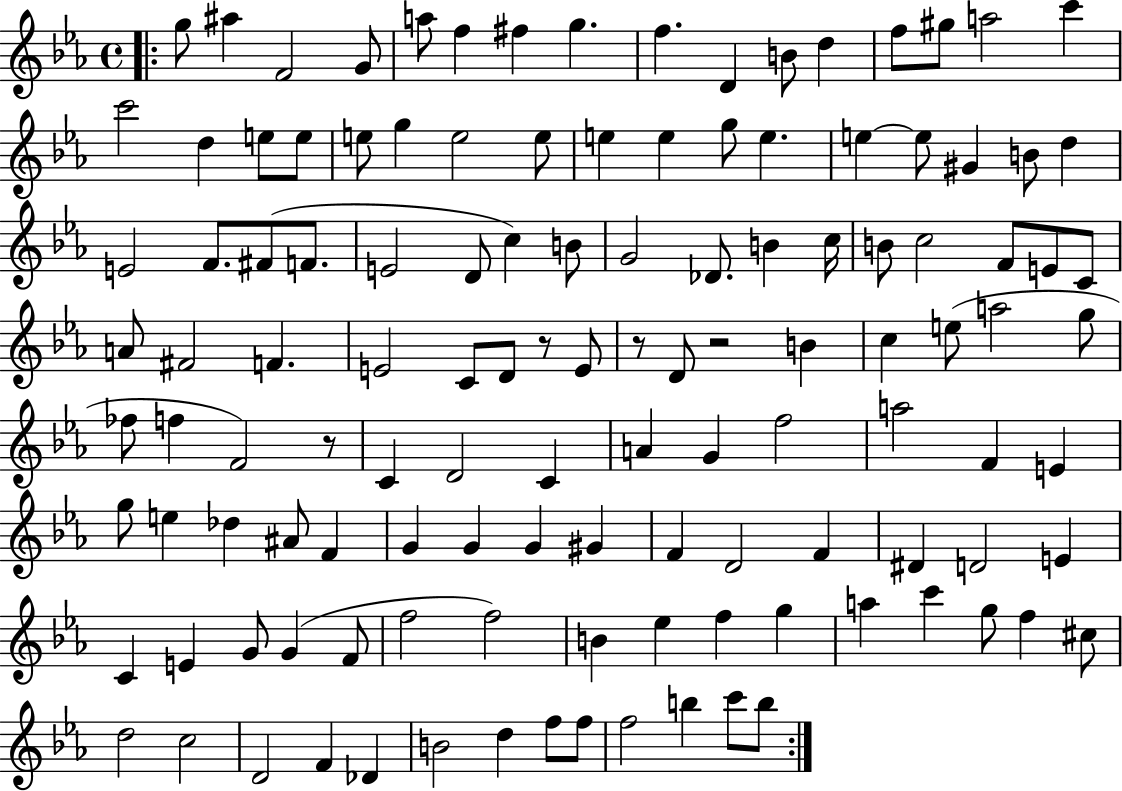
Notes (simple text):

G5/e A#5/q F4/h G4/e A5/e F5/q F#5/q G5/q. F5/q. D4/q B4/e D5/q F5/e G#5/e A5/h C6/q C6/h D5/q E5/e E5/e E5/e G5/q E5/h E5/e E5/q E5/q G5/e E5/q. E5/q E5/e G#4/q B4/e D5/q E4/h F4/e. F#4/e F4/e. E4/h D4/e C5/q B4/e G4/h Db4/e. B4/q C5/s B4/e C5/h F4/e E4/e C4/e A4/e F#4/h F4/q. E4/h C4/e D4/e R/e E4/e R/e D4/e R/h B4/q C5/q E5/e A5/h G5/e Fb5/e F5/q F4/h R/e C4/q D4/h C4/q A4/q G4/q F5/h A5/h F4/q E4/q G5/e E5/q Db5/q A#4/e F4/q G4/q G4/q G4/q G#4/q F4/q D4/h F4/q D#4/q D4/h E4/q C4/q E4/q G4/e G4/q F4/e F5/h F5/h B4/q Eb5/q F5/q G5/q A5/q C6/q G5/e F5/q C#5/e D5/h C5/h D4/h F4/q Db4/q B4/h D5/q F5/e F5/e F5/h B5/q C6/e B5/e